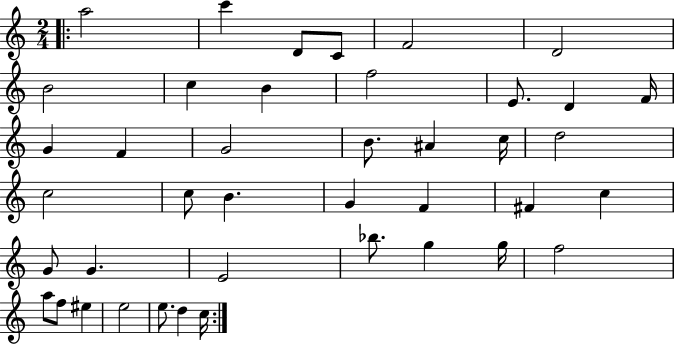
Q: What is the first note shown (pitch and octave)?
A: A5